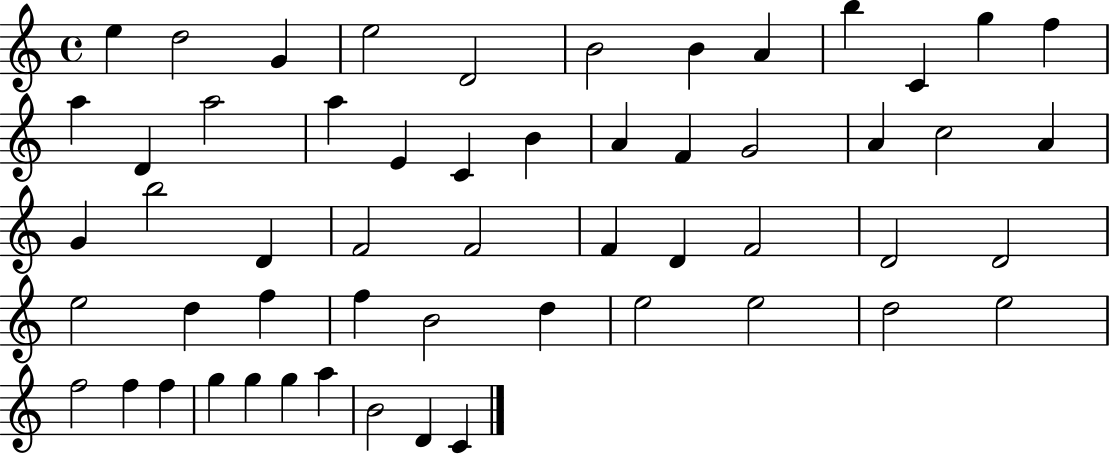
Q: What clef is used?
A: treble